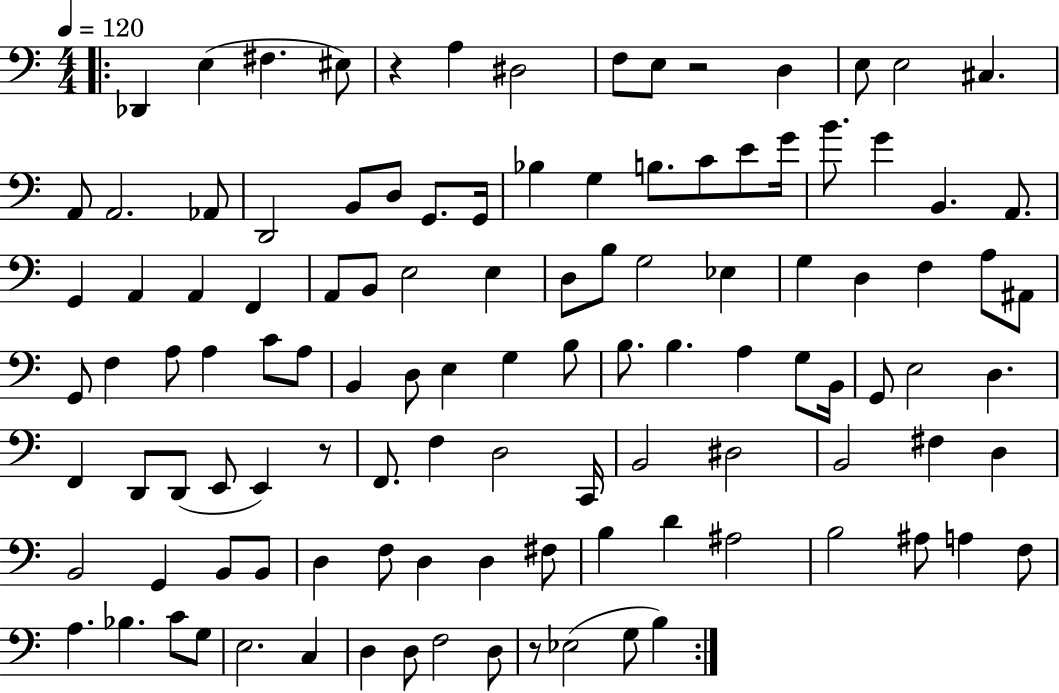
X:1
T:
M:4/4
L:1/8
Q:1/4=120
K:C clef=bass
|: _D,,2 (E,2 ^F,3 ^E,) | z2 A,2 ^D,4 | F, E, z4 D,2 | E, E,4 ^C,3 |
A,, A,,6 _A,, | D,,4 B,, D, G,,3/2 G,,/2 | _B,2 G,2 =B,3/2 C E G/2 | B3/2 G2 B,,3 A,,3/2 |
G,,2 A,,2 A,,2 F,,2 | A,, B,, E,4 E,2 | D, B, G,4 _E,2 | G,2 D,2 F,2 A, ^A,, |
G,, F,2 A, A,2 C A, | B,,2 D, E,2 G,2 B, | B,3/2 B,3 A,2 G, B,,/2 | G,, E,4 D,3 |
F,,2 D,, (D,, E,, E,,2) z | F,,3/2 F,2 D,4 C,,/2 | B,,4 ^D,4 | B,,4 ^F,2 D,2 |
B,,4 G,,2 B,, B,, | D,2 F, D,2 D,2 ^F, | B,2 D2 ^A,4 | B,4 ^A, =A,2 F, |
A,3 _B,3 C G, | E,6 C,2 | D,2 D, F,4 D, | z (_E,4 G, B,2) :|